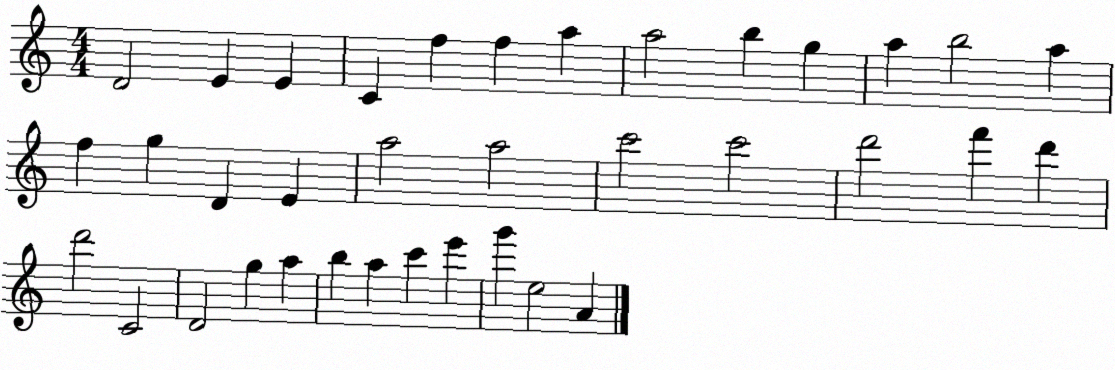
X:1
T:
M:4/4
L:1/8
K:C
D4 E2 E2 | C2 f2 f2 a2 | a4 b2 g2 | a2 b4 a2 |
f2 g2 D2 E2 | a4 a4 | c'4 c'4 | d'4 f'2 d'2 |
d'4 C4 | D4 g2 a2 | b2 a2 c'2 e'2 | g'2 e4 A2 |]